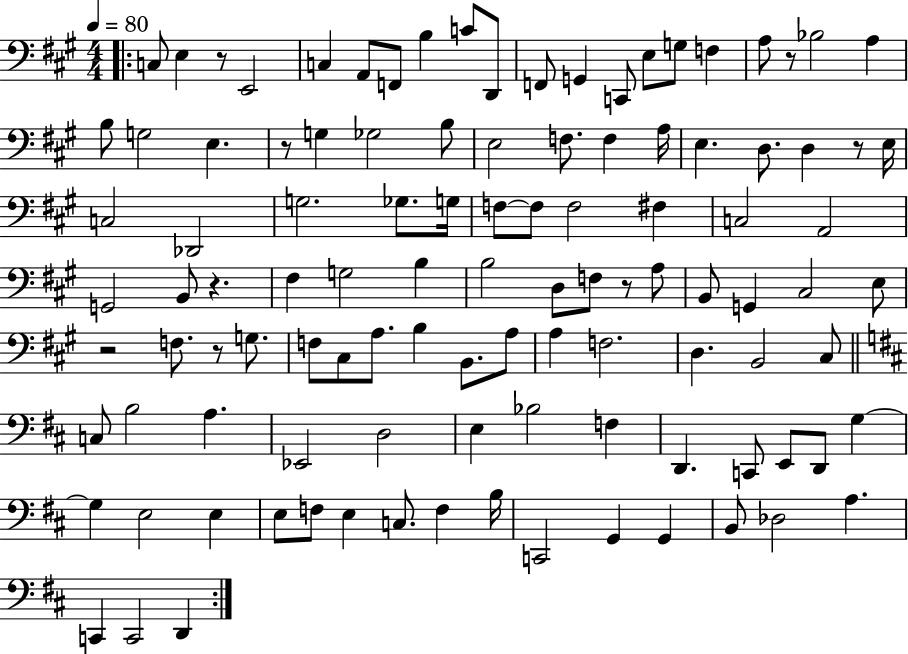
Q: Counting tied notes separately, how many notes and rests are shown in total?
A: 108